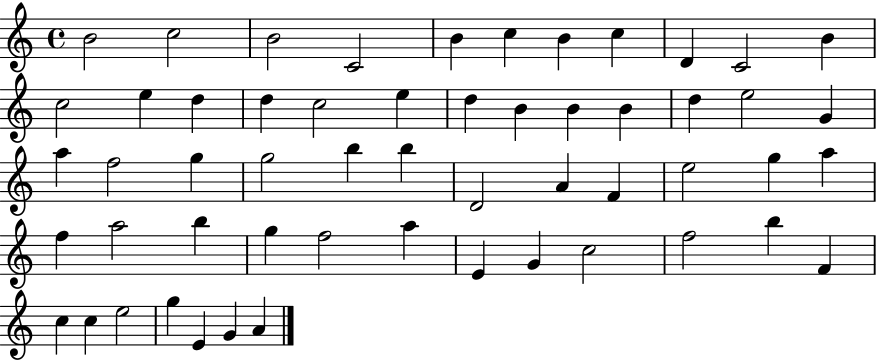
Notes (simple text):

B4/h C5/h B4/h C4/h B4/q C5/q B4/q C5/q D4/q C4/h B4/q C5/h E5/q D5/q D5/q C5/h E5/q D5/q B4/q B4/q B4/q D5/q E5/h G4/q A5/q F5/h G5/q G5/h B5/q B5/q D4/h A4/q F4/q E5/h G5/q A5/q F5/q A5/h B5/q G5/q F5/h A5/q E4/q G4/q C5/h F5/h B5/q F4/q C5/q C5/q E5/h G5/q E4/q G4/q A4/q